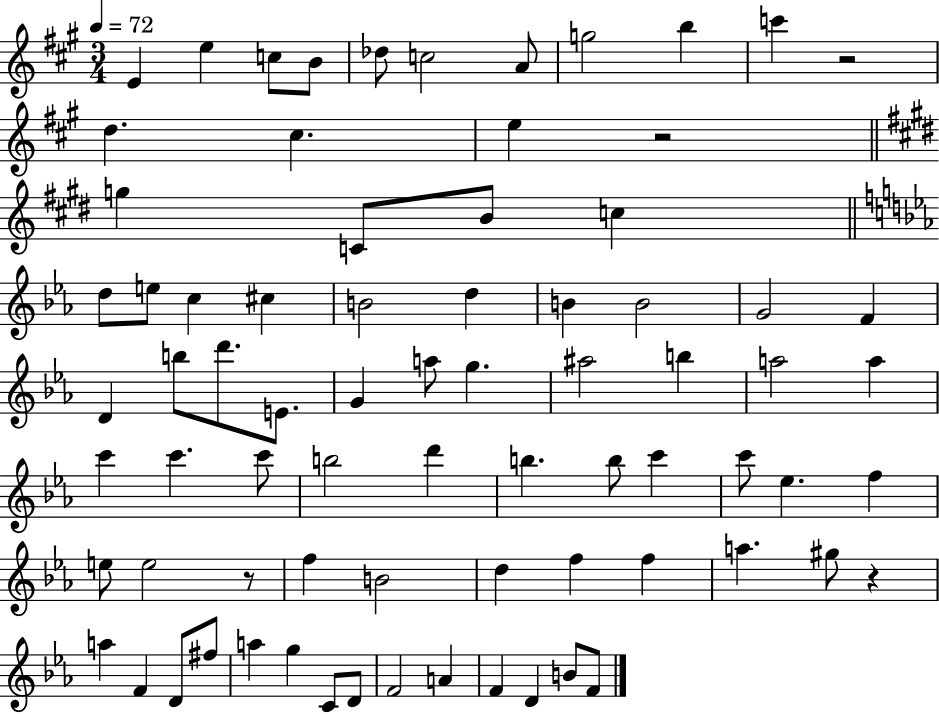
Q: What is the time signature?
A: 3/4